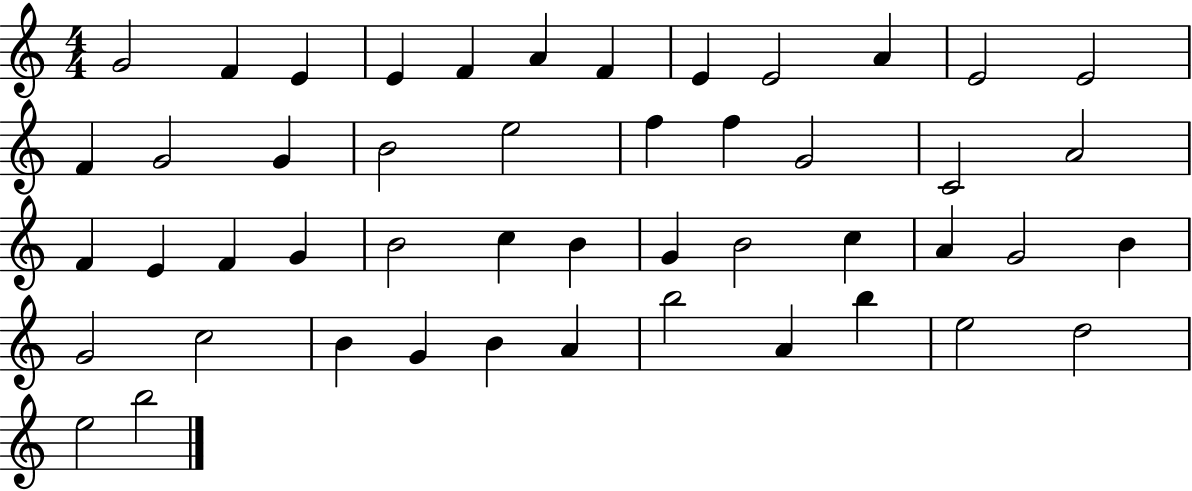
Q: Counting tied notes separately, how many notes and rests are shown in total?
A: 48